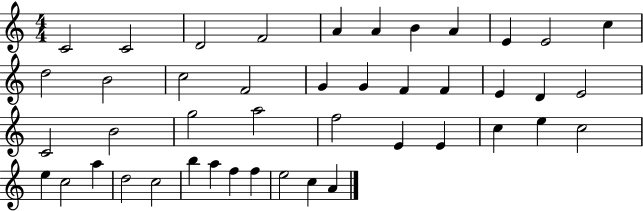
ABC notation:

X:1
T:
M:4/4
L:1/8
K:C
C4 C4 | D4 F4 | A2 A2 B2 A2 | E2 E4 c2 |
d4 B4 | c4 F4 | G2 G2 F2 F2 | E2 D2 E4 |
C4 B4 | g4 a4 | f4 E2 E2 | c2 e2 c4 |
e2 c4 a2 | d4 c4 | b2 a2 f2 f2 | e4 c2 A2 |]